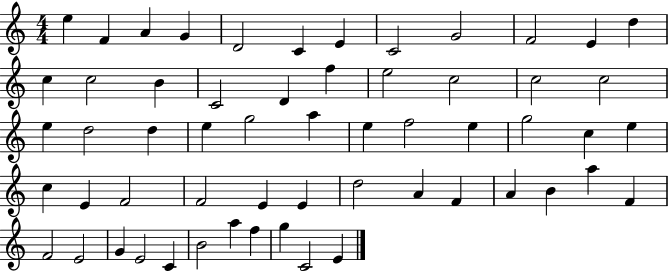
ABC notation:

X:1
T:
M:4/4
L:1/8
K:C
e2 F2 A2 G2 | D4 C2 E2 | C4 G4 | F4 E2 d2 |
c2 c4 B2 | C4 D2 f2 | e4 c4 | c4 c4 |
e2 d4 d2 | e2 g4 a2 | e2 f4 e2 | g4 c2 e2 |
c2 E2 F4 | F4 E2 E2 | d4 A2 F2 | A2 B2 a2 F2 |
F4 E4 | G2 E4 C2 | B4 a2 f2 | g2 C4 E2 |]